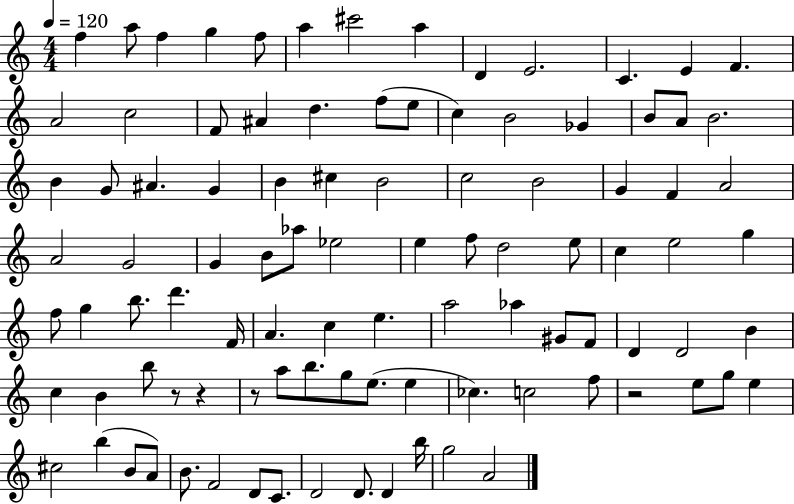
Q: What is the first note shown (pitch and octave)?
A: F5